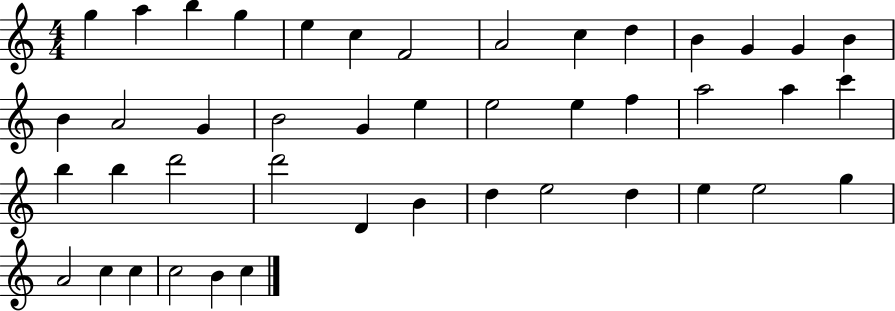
G5/q A5/q B5/q G5/q E5/q C5/q F4/h A4/h C5/q D5/q B4/q G4/q G4/q B4/q B4/q A4/h G4/q B4/h G4/q E5/q E5/h E5/q F5/q A5/h A5/q C6/q B5/q B5/q D6/h D6/h D4/q B4/q D5/q E5/h D5/q E5/q E5/h G5/q A4/h C5/q C5/q C5/h B4/q C5/q